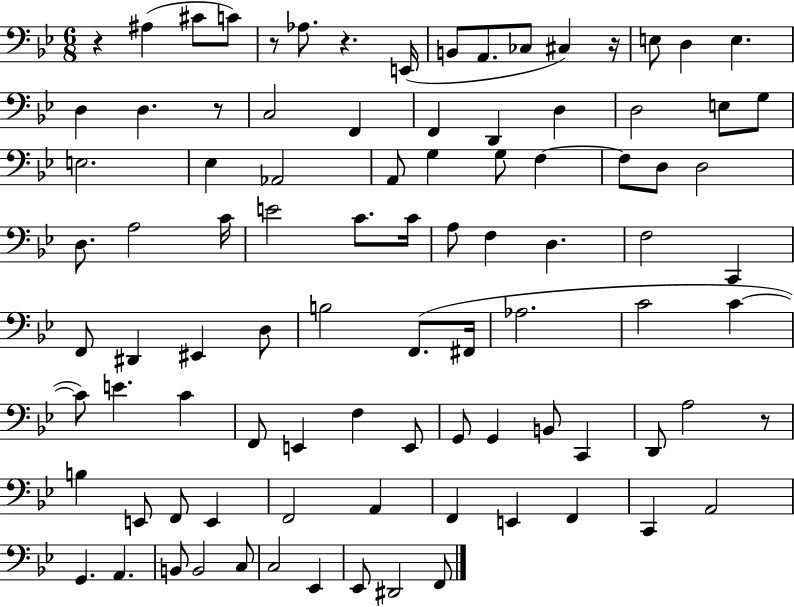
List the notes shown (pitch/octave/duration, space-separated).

R/q A#3/q C#4/e C4/e R/e Ab3/e. R/q. E2/s B2/e A2/e. Cb3/e C#3/q R/s E3/e D3/q E3/q. D3/q D3/q. R/e C3/h F2/q F2/q D2/q D3/q D3/h E3/e G3/e E3/h. Eb3/q Ab2/h A2/e G3/q G3/e F3/q F3/e D3/e D3/h D3/e. A3/h C4/s E4/h C4/e. C4/s A3/e F3/q D3/q. F3/h C2/q F2/e D#2/q E#2/q D3/e B3/h F2/e. F#2/s Ab3/h. C4/h C4/q C4/e E4/q. C4/q F2/e E2/q F3/q E2/e G2/e G2/q B2/e C2/q D2/e A3/h R/e B3/q E2/e F2/e E2/q F2/h A2/q F2/q E2/q F2/q C2/q A2/h G2/q. A2/q. B2/e B2/h C3/e C3/h Eb2/q Eb2/e D#2/h F2/e